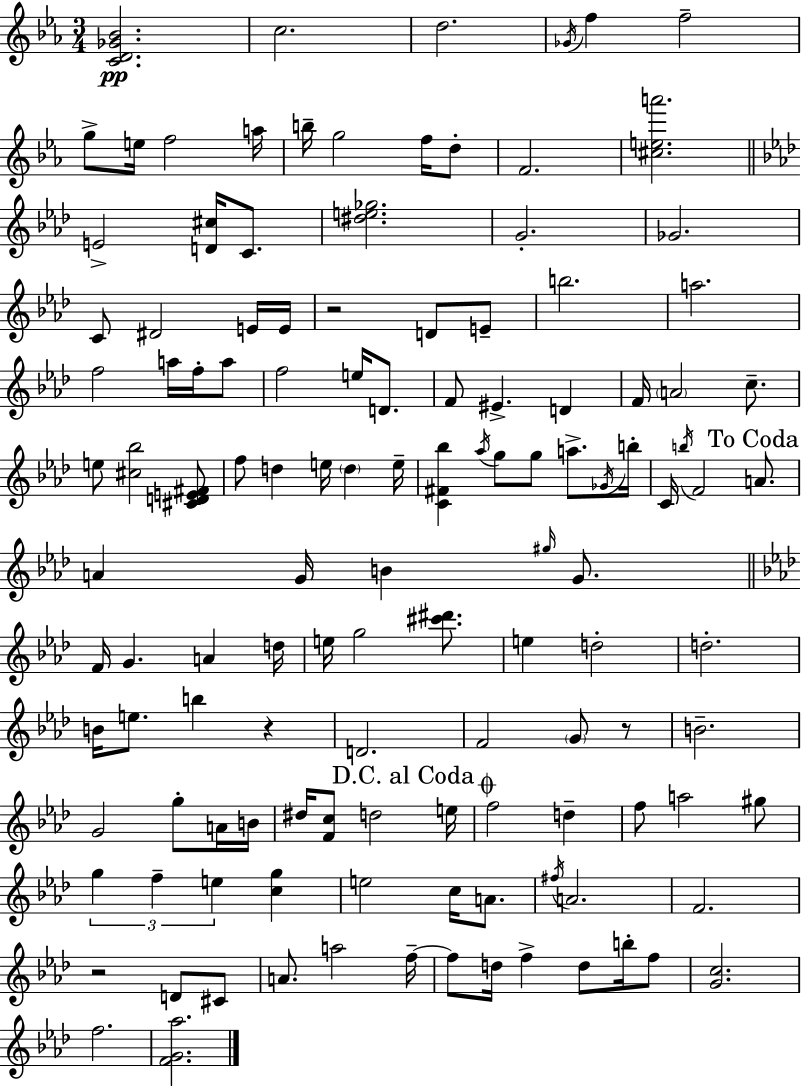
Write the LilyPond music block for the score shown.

{
  \clef treble
  \numericTimeSignature
  \time 3/4
  \key ees \major
  <c' d' ges' bes'>2.\pp | c''2. | d''2. | \acciaccatura { ges'16 } f''4 f''2-- | \break g''8-> e''16 f''2 a''16 | b''16-- g''2 f''16 d''8-. | f'2. | <cis'' e'' a'''>2. | \break \bar "||" \break \key f \minor e'2-> <d' cis''>16 c'8. | <dis'' e'' ges''>2. | g'2.-. | ges'2. | \break c'8 dis'2 e'16 e'16 | r2 d'8 e'8-- | b''2. | a''2. | \break f''2 a''16 f''16-. a''8 | f''2 e''16 d'8. | f'8 eis'4.-> d'4 | f'16 \parenthesize a'2 c''8.-- | \break e''8 <cis'' bes''>2 <cis' d' e' fis'>8 | f''8 d''4 e''16 \parenthesize d''4 e''16-- | <c' fis' bes''>4 \acciaccatura { aes''16 } g''8 g''8 a''8.-> \acciaccatura { ges'16 } b''16-. | c'16 \acciaccatura { b''16 } f'2 a'8. | \break \once \override Score.RehearsalMark.break-visibility = #begin-of-line-invisible \once \override Score.RehearsalMark.self-alignment-X = #RIGHT \mark "To Coda" a'4 g'16 b'4 \grace { gis''16 } g'8. | \bar "||" \break \key aes \major f'16 g'4. a'4 d''16 | e''16 g''2 <cis''' dis'''>8. | e''4 d''2-. | d''2.-. | \break b'16 e''8. b''4 r4 | d'2. | f'2 \parenthesize g'8 r8 | b'2.-- | \break g'2 g''8-. a'16 b'16 | dis''16 <f' c''>8 d''2 e''16 | \once \override Score.RehearsalMark.break-visibility = #begin-of-line-invisible \once \override Score.RehearsalMark.self-alignment-X = #RIGHT \mark "D.C. al Coda" <>^\markup { \musicglyph "scripts.coda" } f''2 d''4-- | f''8 a''2 gis''8 | \break \tuplet 3/2 { g''4 f''4-- e''4 } <c'' g''>4 | e''2 c''16 a'8. | \acciaccatura { fis''16 } a'2. | f'2. | \break r2 d'8 cis'8 | a'8. a''2 f''16--~ | f''8 d''16 f''4-> d''8 b''16-. f''8 | <g' c''>2. | \break f''2. | <f' g' aes''>2. | \bar "|."
}